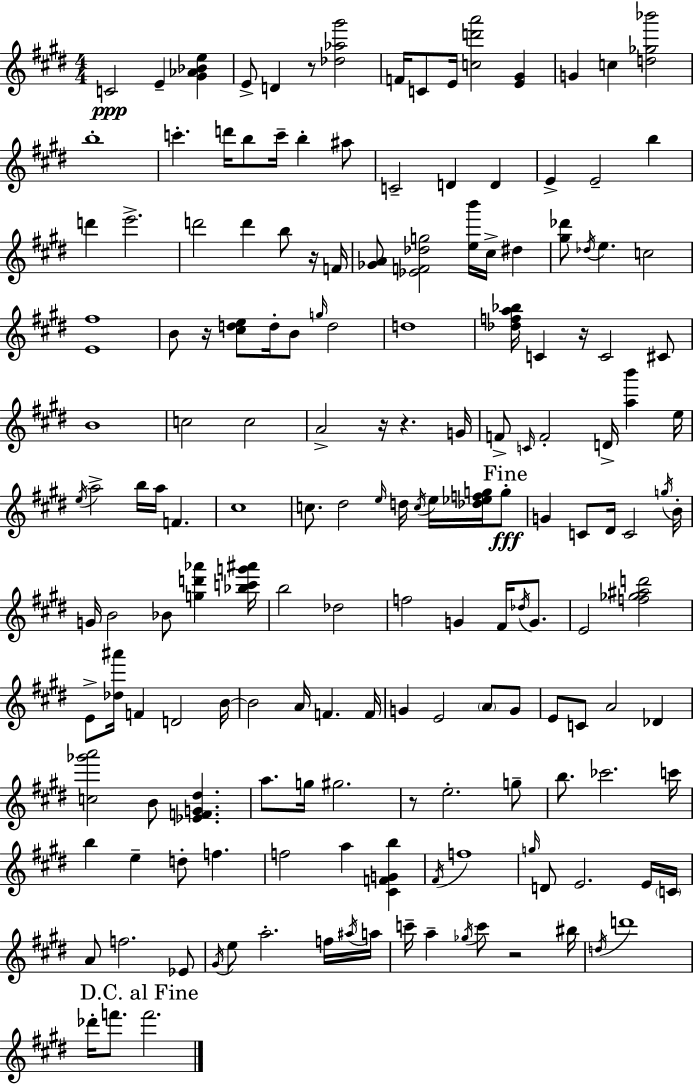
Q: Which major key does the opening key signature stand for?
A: E major